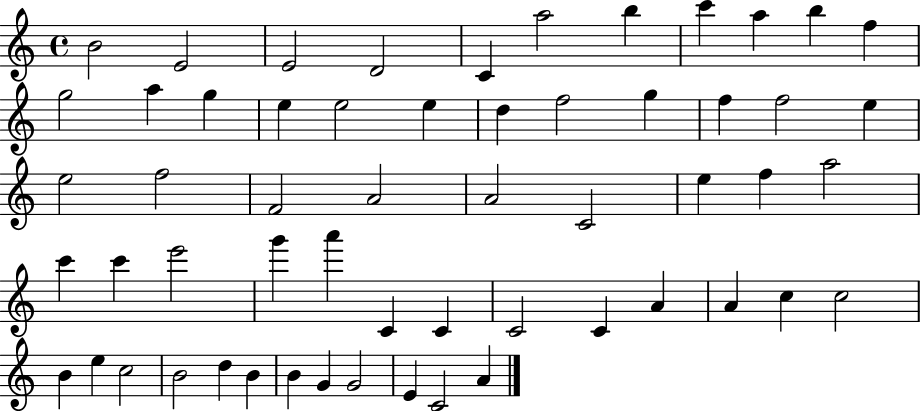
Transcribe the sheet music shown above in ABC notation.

X:1
T:
M:C
L:1/8
K:C
B4 E4 | E4 D4 | C2 a4 b2 | c'2 a2 b2 f2 |
g4 a2 g2 | e2 e4 e2 | d2 f4 g2 | f2 f4 e2 |
e4 f4 | F4 A4 | A4 C4 | e2 f2 a4 |
c'2 c'2 e'4 | g'2 a'2 C2 C2 | C4 C2 A2 | A2 c2 c4 |
B2 e2 c4 | B4 d2 B2 | B2 G2 G4 | E2 C4 A2 |]